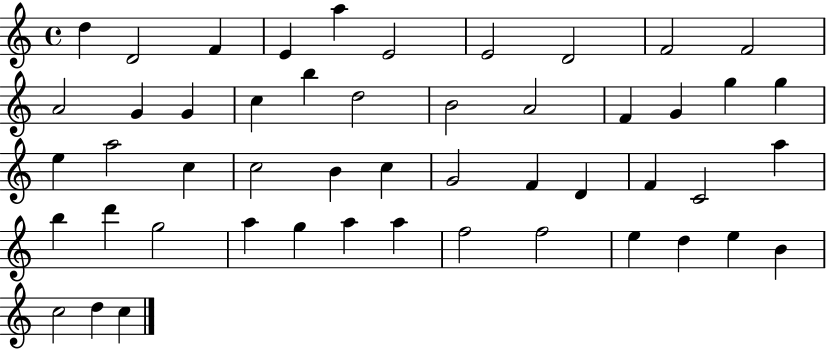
D5/q D4/h F4/q E4/q A5/q E4/h E4/h D4/h F4/h F4/h A4/h G4/q G4/q C5/q B5/q D5/h B4/h A4/h F4/q G4/q G5/q G5/q E5/q A5/h C5/q C5/h B4/q C5/q G4/h F4/q D4/q F4/q C4/h A5/q B5/q D6/q G5/h A5/q G5/q A5/q A5/q F5/h F5/h E5/q D5/q E5/q B4/q C5/h D5/q C5/q